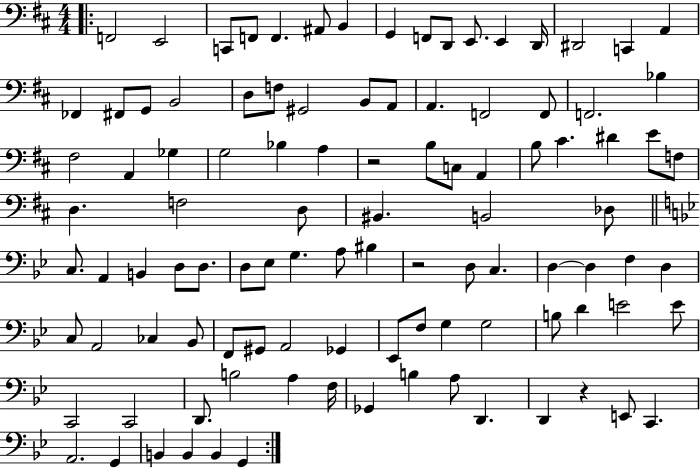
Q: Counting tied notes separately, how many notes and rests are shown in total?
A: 104